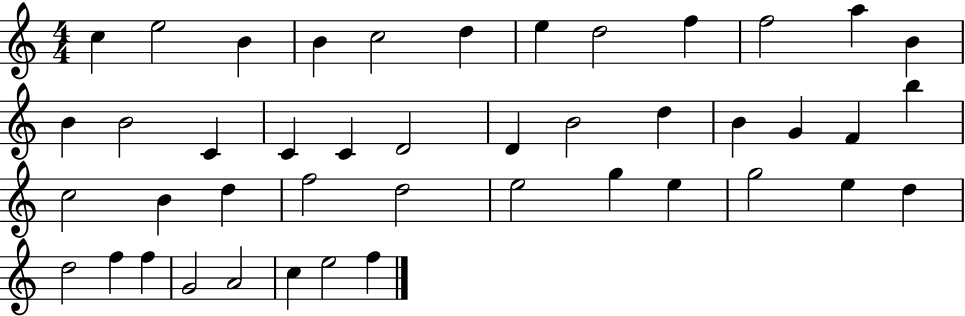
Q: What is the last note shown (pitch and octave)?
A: F5